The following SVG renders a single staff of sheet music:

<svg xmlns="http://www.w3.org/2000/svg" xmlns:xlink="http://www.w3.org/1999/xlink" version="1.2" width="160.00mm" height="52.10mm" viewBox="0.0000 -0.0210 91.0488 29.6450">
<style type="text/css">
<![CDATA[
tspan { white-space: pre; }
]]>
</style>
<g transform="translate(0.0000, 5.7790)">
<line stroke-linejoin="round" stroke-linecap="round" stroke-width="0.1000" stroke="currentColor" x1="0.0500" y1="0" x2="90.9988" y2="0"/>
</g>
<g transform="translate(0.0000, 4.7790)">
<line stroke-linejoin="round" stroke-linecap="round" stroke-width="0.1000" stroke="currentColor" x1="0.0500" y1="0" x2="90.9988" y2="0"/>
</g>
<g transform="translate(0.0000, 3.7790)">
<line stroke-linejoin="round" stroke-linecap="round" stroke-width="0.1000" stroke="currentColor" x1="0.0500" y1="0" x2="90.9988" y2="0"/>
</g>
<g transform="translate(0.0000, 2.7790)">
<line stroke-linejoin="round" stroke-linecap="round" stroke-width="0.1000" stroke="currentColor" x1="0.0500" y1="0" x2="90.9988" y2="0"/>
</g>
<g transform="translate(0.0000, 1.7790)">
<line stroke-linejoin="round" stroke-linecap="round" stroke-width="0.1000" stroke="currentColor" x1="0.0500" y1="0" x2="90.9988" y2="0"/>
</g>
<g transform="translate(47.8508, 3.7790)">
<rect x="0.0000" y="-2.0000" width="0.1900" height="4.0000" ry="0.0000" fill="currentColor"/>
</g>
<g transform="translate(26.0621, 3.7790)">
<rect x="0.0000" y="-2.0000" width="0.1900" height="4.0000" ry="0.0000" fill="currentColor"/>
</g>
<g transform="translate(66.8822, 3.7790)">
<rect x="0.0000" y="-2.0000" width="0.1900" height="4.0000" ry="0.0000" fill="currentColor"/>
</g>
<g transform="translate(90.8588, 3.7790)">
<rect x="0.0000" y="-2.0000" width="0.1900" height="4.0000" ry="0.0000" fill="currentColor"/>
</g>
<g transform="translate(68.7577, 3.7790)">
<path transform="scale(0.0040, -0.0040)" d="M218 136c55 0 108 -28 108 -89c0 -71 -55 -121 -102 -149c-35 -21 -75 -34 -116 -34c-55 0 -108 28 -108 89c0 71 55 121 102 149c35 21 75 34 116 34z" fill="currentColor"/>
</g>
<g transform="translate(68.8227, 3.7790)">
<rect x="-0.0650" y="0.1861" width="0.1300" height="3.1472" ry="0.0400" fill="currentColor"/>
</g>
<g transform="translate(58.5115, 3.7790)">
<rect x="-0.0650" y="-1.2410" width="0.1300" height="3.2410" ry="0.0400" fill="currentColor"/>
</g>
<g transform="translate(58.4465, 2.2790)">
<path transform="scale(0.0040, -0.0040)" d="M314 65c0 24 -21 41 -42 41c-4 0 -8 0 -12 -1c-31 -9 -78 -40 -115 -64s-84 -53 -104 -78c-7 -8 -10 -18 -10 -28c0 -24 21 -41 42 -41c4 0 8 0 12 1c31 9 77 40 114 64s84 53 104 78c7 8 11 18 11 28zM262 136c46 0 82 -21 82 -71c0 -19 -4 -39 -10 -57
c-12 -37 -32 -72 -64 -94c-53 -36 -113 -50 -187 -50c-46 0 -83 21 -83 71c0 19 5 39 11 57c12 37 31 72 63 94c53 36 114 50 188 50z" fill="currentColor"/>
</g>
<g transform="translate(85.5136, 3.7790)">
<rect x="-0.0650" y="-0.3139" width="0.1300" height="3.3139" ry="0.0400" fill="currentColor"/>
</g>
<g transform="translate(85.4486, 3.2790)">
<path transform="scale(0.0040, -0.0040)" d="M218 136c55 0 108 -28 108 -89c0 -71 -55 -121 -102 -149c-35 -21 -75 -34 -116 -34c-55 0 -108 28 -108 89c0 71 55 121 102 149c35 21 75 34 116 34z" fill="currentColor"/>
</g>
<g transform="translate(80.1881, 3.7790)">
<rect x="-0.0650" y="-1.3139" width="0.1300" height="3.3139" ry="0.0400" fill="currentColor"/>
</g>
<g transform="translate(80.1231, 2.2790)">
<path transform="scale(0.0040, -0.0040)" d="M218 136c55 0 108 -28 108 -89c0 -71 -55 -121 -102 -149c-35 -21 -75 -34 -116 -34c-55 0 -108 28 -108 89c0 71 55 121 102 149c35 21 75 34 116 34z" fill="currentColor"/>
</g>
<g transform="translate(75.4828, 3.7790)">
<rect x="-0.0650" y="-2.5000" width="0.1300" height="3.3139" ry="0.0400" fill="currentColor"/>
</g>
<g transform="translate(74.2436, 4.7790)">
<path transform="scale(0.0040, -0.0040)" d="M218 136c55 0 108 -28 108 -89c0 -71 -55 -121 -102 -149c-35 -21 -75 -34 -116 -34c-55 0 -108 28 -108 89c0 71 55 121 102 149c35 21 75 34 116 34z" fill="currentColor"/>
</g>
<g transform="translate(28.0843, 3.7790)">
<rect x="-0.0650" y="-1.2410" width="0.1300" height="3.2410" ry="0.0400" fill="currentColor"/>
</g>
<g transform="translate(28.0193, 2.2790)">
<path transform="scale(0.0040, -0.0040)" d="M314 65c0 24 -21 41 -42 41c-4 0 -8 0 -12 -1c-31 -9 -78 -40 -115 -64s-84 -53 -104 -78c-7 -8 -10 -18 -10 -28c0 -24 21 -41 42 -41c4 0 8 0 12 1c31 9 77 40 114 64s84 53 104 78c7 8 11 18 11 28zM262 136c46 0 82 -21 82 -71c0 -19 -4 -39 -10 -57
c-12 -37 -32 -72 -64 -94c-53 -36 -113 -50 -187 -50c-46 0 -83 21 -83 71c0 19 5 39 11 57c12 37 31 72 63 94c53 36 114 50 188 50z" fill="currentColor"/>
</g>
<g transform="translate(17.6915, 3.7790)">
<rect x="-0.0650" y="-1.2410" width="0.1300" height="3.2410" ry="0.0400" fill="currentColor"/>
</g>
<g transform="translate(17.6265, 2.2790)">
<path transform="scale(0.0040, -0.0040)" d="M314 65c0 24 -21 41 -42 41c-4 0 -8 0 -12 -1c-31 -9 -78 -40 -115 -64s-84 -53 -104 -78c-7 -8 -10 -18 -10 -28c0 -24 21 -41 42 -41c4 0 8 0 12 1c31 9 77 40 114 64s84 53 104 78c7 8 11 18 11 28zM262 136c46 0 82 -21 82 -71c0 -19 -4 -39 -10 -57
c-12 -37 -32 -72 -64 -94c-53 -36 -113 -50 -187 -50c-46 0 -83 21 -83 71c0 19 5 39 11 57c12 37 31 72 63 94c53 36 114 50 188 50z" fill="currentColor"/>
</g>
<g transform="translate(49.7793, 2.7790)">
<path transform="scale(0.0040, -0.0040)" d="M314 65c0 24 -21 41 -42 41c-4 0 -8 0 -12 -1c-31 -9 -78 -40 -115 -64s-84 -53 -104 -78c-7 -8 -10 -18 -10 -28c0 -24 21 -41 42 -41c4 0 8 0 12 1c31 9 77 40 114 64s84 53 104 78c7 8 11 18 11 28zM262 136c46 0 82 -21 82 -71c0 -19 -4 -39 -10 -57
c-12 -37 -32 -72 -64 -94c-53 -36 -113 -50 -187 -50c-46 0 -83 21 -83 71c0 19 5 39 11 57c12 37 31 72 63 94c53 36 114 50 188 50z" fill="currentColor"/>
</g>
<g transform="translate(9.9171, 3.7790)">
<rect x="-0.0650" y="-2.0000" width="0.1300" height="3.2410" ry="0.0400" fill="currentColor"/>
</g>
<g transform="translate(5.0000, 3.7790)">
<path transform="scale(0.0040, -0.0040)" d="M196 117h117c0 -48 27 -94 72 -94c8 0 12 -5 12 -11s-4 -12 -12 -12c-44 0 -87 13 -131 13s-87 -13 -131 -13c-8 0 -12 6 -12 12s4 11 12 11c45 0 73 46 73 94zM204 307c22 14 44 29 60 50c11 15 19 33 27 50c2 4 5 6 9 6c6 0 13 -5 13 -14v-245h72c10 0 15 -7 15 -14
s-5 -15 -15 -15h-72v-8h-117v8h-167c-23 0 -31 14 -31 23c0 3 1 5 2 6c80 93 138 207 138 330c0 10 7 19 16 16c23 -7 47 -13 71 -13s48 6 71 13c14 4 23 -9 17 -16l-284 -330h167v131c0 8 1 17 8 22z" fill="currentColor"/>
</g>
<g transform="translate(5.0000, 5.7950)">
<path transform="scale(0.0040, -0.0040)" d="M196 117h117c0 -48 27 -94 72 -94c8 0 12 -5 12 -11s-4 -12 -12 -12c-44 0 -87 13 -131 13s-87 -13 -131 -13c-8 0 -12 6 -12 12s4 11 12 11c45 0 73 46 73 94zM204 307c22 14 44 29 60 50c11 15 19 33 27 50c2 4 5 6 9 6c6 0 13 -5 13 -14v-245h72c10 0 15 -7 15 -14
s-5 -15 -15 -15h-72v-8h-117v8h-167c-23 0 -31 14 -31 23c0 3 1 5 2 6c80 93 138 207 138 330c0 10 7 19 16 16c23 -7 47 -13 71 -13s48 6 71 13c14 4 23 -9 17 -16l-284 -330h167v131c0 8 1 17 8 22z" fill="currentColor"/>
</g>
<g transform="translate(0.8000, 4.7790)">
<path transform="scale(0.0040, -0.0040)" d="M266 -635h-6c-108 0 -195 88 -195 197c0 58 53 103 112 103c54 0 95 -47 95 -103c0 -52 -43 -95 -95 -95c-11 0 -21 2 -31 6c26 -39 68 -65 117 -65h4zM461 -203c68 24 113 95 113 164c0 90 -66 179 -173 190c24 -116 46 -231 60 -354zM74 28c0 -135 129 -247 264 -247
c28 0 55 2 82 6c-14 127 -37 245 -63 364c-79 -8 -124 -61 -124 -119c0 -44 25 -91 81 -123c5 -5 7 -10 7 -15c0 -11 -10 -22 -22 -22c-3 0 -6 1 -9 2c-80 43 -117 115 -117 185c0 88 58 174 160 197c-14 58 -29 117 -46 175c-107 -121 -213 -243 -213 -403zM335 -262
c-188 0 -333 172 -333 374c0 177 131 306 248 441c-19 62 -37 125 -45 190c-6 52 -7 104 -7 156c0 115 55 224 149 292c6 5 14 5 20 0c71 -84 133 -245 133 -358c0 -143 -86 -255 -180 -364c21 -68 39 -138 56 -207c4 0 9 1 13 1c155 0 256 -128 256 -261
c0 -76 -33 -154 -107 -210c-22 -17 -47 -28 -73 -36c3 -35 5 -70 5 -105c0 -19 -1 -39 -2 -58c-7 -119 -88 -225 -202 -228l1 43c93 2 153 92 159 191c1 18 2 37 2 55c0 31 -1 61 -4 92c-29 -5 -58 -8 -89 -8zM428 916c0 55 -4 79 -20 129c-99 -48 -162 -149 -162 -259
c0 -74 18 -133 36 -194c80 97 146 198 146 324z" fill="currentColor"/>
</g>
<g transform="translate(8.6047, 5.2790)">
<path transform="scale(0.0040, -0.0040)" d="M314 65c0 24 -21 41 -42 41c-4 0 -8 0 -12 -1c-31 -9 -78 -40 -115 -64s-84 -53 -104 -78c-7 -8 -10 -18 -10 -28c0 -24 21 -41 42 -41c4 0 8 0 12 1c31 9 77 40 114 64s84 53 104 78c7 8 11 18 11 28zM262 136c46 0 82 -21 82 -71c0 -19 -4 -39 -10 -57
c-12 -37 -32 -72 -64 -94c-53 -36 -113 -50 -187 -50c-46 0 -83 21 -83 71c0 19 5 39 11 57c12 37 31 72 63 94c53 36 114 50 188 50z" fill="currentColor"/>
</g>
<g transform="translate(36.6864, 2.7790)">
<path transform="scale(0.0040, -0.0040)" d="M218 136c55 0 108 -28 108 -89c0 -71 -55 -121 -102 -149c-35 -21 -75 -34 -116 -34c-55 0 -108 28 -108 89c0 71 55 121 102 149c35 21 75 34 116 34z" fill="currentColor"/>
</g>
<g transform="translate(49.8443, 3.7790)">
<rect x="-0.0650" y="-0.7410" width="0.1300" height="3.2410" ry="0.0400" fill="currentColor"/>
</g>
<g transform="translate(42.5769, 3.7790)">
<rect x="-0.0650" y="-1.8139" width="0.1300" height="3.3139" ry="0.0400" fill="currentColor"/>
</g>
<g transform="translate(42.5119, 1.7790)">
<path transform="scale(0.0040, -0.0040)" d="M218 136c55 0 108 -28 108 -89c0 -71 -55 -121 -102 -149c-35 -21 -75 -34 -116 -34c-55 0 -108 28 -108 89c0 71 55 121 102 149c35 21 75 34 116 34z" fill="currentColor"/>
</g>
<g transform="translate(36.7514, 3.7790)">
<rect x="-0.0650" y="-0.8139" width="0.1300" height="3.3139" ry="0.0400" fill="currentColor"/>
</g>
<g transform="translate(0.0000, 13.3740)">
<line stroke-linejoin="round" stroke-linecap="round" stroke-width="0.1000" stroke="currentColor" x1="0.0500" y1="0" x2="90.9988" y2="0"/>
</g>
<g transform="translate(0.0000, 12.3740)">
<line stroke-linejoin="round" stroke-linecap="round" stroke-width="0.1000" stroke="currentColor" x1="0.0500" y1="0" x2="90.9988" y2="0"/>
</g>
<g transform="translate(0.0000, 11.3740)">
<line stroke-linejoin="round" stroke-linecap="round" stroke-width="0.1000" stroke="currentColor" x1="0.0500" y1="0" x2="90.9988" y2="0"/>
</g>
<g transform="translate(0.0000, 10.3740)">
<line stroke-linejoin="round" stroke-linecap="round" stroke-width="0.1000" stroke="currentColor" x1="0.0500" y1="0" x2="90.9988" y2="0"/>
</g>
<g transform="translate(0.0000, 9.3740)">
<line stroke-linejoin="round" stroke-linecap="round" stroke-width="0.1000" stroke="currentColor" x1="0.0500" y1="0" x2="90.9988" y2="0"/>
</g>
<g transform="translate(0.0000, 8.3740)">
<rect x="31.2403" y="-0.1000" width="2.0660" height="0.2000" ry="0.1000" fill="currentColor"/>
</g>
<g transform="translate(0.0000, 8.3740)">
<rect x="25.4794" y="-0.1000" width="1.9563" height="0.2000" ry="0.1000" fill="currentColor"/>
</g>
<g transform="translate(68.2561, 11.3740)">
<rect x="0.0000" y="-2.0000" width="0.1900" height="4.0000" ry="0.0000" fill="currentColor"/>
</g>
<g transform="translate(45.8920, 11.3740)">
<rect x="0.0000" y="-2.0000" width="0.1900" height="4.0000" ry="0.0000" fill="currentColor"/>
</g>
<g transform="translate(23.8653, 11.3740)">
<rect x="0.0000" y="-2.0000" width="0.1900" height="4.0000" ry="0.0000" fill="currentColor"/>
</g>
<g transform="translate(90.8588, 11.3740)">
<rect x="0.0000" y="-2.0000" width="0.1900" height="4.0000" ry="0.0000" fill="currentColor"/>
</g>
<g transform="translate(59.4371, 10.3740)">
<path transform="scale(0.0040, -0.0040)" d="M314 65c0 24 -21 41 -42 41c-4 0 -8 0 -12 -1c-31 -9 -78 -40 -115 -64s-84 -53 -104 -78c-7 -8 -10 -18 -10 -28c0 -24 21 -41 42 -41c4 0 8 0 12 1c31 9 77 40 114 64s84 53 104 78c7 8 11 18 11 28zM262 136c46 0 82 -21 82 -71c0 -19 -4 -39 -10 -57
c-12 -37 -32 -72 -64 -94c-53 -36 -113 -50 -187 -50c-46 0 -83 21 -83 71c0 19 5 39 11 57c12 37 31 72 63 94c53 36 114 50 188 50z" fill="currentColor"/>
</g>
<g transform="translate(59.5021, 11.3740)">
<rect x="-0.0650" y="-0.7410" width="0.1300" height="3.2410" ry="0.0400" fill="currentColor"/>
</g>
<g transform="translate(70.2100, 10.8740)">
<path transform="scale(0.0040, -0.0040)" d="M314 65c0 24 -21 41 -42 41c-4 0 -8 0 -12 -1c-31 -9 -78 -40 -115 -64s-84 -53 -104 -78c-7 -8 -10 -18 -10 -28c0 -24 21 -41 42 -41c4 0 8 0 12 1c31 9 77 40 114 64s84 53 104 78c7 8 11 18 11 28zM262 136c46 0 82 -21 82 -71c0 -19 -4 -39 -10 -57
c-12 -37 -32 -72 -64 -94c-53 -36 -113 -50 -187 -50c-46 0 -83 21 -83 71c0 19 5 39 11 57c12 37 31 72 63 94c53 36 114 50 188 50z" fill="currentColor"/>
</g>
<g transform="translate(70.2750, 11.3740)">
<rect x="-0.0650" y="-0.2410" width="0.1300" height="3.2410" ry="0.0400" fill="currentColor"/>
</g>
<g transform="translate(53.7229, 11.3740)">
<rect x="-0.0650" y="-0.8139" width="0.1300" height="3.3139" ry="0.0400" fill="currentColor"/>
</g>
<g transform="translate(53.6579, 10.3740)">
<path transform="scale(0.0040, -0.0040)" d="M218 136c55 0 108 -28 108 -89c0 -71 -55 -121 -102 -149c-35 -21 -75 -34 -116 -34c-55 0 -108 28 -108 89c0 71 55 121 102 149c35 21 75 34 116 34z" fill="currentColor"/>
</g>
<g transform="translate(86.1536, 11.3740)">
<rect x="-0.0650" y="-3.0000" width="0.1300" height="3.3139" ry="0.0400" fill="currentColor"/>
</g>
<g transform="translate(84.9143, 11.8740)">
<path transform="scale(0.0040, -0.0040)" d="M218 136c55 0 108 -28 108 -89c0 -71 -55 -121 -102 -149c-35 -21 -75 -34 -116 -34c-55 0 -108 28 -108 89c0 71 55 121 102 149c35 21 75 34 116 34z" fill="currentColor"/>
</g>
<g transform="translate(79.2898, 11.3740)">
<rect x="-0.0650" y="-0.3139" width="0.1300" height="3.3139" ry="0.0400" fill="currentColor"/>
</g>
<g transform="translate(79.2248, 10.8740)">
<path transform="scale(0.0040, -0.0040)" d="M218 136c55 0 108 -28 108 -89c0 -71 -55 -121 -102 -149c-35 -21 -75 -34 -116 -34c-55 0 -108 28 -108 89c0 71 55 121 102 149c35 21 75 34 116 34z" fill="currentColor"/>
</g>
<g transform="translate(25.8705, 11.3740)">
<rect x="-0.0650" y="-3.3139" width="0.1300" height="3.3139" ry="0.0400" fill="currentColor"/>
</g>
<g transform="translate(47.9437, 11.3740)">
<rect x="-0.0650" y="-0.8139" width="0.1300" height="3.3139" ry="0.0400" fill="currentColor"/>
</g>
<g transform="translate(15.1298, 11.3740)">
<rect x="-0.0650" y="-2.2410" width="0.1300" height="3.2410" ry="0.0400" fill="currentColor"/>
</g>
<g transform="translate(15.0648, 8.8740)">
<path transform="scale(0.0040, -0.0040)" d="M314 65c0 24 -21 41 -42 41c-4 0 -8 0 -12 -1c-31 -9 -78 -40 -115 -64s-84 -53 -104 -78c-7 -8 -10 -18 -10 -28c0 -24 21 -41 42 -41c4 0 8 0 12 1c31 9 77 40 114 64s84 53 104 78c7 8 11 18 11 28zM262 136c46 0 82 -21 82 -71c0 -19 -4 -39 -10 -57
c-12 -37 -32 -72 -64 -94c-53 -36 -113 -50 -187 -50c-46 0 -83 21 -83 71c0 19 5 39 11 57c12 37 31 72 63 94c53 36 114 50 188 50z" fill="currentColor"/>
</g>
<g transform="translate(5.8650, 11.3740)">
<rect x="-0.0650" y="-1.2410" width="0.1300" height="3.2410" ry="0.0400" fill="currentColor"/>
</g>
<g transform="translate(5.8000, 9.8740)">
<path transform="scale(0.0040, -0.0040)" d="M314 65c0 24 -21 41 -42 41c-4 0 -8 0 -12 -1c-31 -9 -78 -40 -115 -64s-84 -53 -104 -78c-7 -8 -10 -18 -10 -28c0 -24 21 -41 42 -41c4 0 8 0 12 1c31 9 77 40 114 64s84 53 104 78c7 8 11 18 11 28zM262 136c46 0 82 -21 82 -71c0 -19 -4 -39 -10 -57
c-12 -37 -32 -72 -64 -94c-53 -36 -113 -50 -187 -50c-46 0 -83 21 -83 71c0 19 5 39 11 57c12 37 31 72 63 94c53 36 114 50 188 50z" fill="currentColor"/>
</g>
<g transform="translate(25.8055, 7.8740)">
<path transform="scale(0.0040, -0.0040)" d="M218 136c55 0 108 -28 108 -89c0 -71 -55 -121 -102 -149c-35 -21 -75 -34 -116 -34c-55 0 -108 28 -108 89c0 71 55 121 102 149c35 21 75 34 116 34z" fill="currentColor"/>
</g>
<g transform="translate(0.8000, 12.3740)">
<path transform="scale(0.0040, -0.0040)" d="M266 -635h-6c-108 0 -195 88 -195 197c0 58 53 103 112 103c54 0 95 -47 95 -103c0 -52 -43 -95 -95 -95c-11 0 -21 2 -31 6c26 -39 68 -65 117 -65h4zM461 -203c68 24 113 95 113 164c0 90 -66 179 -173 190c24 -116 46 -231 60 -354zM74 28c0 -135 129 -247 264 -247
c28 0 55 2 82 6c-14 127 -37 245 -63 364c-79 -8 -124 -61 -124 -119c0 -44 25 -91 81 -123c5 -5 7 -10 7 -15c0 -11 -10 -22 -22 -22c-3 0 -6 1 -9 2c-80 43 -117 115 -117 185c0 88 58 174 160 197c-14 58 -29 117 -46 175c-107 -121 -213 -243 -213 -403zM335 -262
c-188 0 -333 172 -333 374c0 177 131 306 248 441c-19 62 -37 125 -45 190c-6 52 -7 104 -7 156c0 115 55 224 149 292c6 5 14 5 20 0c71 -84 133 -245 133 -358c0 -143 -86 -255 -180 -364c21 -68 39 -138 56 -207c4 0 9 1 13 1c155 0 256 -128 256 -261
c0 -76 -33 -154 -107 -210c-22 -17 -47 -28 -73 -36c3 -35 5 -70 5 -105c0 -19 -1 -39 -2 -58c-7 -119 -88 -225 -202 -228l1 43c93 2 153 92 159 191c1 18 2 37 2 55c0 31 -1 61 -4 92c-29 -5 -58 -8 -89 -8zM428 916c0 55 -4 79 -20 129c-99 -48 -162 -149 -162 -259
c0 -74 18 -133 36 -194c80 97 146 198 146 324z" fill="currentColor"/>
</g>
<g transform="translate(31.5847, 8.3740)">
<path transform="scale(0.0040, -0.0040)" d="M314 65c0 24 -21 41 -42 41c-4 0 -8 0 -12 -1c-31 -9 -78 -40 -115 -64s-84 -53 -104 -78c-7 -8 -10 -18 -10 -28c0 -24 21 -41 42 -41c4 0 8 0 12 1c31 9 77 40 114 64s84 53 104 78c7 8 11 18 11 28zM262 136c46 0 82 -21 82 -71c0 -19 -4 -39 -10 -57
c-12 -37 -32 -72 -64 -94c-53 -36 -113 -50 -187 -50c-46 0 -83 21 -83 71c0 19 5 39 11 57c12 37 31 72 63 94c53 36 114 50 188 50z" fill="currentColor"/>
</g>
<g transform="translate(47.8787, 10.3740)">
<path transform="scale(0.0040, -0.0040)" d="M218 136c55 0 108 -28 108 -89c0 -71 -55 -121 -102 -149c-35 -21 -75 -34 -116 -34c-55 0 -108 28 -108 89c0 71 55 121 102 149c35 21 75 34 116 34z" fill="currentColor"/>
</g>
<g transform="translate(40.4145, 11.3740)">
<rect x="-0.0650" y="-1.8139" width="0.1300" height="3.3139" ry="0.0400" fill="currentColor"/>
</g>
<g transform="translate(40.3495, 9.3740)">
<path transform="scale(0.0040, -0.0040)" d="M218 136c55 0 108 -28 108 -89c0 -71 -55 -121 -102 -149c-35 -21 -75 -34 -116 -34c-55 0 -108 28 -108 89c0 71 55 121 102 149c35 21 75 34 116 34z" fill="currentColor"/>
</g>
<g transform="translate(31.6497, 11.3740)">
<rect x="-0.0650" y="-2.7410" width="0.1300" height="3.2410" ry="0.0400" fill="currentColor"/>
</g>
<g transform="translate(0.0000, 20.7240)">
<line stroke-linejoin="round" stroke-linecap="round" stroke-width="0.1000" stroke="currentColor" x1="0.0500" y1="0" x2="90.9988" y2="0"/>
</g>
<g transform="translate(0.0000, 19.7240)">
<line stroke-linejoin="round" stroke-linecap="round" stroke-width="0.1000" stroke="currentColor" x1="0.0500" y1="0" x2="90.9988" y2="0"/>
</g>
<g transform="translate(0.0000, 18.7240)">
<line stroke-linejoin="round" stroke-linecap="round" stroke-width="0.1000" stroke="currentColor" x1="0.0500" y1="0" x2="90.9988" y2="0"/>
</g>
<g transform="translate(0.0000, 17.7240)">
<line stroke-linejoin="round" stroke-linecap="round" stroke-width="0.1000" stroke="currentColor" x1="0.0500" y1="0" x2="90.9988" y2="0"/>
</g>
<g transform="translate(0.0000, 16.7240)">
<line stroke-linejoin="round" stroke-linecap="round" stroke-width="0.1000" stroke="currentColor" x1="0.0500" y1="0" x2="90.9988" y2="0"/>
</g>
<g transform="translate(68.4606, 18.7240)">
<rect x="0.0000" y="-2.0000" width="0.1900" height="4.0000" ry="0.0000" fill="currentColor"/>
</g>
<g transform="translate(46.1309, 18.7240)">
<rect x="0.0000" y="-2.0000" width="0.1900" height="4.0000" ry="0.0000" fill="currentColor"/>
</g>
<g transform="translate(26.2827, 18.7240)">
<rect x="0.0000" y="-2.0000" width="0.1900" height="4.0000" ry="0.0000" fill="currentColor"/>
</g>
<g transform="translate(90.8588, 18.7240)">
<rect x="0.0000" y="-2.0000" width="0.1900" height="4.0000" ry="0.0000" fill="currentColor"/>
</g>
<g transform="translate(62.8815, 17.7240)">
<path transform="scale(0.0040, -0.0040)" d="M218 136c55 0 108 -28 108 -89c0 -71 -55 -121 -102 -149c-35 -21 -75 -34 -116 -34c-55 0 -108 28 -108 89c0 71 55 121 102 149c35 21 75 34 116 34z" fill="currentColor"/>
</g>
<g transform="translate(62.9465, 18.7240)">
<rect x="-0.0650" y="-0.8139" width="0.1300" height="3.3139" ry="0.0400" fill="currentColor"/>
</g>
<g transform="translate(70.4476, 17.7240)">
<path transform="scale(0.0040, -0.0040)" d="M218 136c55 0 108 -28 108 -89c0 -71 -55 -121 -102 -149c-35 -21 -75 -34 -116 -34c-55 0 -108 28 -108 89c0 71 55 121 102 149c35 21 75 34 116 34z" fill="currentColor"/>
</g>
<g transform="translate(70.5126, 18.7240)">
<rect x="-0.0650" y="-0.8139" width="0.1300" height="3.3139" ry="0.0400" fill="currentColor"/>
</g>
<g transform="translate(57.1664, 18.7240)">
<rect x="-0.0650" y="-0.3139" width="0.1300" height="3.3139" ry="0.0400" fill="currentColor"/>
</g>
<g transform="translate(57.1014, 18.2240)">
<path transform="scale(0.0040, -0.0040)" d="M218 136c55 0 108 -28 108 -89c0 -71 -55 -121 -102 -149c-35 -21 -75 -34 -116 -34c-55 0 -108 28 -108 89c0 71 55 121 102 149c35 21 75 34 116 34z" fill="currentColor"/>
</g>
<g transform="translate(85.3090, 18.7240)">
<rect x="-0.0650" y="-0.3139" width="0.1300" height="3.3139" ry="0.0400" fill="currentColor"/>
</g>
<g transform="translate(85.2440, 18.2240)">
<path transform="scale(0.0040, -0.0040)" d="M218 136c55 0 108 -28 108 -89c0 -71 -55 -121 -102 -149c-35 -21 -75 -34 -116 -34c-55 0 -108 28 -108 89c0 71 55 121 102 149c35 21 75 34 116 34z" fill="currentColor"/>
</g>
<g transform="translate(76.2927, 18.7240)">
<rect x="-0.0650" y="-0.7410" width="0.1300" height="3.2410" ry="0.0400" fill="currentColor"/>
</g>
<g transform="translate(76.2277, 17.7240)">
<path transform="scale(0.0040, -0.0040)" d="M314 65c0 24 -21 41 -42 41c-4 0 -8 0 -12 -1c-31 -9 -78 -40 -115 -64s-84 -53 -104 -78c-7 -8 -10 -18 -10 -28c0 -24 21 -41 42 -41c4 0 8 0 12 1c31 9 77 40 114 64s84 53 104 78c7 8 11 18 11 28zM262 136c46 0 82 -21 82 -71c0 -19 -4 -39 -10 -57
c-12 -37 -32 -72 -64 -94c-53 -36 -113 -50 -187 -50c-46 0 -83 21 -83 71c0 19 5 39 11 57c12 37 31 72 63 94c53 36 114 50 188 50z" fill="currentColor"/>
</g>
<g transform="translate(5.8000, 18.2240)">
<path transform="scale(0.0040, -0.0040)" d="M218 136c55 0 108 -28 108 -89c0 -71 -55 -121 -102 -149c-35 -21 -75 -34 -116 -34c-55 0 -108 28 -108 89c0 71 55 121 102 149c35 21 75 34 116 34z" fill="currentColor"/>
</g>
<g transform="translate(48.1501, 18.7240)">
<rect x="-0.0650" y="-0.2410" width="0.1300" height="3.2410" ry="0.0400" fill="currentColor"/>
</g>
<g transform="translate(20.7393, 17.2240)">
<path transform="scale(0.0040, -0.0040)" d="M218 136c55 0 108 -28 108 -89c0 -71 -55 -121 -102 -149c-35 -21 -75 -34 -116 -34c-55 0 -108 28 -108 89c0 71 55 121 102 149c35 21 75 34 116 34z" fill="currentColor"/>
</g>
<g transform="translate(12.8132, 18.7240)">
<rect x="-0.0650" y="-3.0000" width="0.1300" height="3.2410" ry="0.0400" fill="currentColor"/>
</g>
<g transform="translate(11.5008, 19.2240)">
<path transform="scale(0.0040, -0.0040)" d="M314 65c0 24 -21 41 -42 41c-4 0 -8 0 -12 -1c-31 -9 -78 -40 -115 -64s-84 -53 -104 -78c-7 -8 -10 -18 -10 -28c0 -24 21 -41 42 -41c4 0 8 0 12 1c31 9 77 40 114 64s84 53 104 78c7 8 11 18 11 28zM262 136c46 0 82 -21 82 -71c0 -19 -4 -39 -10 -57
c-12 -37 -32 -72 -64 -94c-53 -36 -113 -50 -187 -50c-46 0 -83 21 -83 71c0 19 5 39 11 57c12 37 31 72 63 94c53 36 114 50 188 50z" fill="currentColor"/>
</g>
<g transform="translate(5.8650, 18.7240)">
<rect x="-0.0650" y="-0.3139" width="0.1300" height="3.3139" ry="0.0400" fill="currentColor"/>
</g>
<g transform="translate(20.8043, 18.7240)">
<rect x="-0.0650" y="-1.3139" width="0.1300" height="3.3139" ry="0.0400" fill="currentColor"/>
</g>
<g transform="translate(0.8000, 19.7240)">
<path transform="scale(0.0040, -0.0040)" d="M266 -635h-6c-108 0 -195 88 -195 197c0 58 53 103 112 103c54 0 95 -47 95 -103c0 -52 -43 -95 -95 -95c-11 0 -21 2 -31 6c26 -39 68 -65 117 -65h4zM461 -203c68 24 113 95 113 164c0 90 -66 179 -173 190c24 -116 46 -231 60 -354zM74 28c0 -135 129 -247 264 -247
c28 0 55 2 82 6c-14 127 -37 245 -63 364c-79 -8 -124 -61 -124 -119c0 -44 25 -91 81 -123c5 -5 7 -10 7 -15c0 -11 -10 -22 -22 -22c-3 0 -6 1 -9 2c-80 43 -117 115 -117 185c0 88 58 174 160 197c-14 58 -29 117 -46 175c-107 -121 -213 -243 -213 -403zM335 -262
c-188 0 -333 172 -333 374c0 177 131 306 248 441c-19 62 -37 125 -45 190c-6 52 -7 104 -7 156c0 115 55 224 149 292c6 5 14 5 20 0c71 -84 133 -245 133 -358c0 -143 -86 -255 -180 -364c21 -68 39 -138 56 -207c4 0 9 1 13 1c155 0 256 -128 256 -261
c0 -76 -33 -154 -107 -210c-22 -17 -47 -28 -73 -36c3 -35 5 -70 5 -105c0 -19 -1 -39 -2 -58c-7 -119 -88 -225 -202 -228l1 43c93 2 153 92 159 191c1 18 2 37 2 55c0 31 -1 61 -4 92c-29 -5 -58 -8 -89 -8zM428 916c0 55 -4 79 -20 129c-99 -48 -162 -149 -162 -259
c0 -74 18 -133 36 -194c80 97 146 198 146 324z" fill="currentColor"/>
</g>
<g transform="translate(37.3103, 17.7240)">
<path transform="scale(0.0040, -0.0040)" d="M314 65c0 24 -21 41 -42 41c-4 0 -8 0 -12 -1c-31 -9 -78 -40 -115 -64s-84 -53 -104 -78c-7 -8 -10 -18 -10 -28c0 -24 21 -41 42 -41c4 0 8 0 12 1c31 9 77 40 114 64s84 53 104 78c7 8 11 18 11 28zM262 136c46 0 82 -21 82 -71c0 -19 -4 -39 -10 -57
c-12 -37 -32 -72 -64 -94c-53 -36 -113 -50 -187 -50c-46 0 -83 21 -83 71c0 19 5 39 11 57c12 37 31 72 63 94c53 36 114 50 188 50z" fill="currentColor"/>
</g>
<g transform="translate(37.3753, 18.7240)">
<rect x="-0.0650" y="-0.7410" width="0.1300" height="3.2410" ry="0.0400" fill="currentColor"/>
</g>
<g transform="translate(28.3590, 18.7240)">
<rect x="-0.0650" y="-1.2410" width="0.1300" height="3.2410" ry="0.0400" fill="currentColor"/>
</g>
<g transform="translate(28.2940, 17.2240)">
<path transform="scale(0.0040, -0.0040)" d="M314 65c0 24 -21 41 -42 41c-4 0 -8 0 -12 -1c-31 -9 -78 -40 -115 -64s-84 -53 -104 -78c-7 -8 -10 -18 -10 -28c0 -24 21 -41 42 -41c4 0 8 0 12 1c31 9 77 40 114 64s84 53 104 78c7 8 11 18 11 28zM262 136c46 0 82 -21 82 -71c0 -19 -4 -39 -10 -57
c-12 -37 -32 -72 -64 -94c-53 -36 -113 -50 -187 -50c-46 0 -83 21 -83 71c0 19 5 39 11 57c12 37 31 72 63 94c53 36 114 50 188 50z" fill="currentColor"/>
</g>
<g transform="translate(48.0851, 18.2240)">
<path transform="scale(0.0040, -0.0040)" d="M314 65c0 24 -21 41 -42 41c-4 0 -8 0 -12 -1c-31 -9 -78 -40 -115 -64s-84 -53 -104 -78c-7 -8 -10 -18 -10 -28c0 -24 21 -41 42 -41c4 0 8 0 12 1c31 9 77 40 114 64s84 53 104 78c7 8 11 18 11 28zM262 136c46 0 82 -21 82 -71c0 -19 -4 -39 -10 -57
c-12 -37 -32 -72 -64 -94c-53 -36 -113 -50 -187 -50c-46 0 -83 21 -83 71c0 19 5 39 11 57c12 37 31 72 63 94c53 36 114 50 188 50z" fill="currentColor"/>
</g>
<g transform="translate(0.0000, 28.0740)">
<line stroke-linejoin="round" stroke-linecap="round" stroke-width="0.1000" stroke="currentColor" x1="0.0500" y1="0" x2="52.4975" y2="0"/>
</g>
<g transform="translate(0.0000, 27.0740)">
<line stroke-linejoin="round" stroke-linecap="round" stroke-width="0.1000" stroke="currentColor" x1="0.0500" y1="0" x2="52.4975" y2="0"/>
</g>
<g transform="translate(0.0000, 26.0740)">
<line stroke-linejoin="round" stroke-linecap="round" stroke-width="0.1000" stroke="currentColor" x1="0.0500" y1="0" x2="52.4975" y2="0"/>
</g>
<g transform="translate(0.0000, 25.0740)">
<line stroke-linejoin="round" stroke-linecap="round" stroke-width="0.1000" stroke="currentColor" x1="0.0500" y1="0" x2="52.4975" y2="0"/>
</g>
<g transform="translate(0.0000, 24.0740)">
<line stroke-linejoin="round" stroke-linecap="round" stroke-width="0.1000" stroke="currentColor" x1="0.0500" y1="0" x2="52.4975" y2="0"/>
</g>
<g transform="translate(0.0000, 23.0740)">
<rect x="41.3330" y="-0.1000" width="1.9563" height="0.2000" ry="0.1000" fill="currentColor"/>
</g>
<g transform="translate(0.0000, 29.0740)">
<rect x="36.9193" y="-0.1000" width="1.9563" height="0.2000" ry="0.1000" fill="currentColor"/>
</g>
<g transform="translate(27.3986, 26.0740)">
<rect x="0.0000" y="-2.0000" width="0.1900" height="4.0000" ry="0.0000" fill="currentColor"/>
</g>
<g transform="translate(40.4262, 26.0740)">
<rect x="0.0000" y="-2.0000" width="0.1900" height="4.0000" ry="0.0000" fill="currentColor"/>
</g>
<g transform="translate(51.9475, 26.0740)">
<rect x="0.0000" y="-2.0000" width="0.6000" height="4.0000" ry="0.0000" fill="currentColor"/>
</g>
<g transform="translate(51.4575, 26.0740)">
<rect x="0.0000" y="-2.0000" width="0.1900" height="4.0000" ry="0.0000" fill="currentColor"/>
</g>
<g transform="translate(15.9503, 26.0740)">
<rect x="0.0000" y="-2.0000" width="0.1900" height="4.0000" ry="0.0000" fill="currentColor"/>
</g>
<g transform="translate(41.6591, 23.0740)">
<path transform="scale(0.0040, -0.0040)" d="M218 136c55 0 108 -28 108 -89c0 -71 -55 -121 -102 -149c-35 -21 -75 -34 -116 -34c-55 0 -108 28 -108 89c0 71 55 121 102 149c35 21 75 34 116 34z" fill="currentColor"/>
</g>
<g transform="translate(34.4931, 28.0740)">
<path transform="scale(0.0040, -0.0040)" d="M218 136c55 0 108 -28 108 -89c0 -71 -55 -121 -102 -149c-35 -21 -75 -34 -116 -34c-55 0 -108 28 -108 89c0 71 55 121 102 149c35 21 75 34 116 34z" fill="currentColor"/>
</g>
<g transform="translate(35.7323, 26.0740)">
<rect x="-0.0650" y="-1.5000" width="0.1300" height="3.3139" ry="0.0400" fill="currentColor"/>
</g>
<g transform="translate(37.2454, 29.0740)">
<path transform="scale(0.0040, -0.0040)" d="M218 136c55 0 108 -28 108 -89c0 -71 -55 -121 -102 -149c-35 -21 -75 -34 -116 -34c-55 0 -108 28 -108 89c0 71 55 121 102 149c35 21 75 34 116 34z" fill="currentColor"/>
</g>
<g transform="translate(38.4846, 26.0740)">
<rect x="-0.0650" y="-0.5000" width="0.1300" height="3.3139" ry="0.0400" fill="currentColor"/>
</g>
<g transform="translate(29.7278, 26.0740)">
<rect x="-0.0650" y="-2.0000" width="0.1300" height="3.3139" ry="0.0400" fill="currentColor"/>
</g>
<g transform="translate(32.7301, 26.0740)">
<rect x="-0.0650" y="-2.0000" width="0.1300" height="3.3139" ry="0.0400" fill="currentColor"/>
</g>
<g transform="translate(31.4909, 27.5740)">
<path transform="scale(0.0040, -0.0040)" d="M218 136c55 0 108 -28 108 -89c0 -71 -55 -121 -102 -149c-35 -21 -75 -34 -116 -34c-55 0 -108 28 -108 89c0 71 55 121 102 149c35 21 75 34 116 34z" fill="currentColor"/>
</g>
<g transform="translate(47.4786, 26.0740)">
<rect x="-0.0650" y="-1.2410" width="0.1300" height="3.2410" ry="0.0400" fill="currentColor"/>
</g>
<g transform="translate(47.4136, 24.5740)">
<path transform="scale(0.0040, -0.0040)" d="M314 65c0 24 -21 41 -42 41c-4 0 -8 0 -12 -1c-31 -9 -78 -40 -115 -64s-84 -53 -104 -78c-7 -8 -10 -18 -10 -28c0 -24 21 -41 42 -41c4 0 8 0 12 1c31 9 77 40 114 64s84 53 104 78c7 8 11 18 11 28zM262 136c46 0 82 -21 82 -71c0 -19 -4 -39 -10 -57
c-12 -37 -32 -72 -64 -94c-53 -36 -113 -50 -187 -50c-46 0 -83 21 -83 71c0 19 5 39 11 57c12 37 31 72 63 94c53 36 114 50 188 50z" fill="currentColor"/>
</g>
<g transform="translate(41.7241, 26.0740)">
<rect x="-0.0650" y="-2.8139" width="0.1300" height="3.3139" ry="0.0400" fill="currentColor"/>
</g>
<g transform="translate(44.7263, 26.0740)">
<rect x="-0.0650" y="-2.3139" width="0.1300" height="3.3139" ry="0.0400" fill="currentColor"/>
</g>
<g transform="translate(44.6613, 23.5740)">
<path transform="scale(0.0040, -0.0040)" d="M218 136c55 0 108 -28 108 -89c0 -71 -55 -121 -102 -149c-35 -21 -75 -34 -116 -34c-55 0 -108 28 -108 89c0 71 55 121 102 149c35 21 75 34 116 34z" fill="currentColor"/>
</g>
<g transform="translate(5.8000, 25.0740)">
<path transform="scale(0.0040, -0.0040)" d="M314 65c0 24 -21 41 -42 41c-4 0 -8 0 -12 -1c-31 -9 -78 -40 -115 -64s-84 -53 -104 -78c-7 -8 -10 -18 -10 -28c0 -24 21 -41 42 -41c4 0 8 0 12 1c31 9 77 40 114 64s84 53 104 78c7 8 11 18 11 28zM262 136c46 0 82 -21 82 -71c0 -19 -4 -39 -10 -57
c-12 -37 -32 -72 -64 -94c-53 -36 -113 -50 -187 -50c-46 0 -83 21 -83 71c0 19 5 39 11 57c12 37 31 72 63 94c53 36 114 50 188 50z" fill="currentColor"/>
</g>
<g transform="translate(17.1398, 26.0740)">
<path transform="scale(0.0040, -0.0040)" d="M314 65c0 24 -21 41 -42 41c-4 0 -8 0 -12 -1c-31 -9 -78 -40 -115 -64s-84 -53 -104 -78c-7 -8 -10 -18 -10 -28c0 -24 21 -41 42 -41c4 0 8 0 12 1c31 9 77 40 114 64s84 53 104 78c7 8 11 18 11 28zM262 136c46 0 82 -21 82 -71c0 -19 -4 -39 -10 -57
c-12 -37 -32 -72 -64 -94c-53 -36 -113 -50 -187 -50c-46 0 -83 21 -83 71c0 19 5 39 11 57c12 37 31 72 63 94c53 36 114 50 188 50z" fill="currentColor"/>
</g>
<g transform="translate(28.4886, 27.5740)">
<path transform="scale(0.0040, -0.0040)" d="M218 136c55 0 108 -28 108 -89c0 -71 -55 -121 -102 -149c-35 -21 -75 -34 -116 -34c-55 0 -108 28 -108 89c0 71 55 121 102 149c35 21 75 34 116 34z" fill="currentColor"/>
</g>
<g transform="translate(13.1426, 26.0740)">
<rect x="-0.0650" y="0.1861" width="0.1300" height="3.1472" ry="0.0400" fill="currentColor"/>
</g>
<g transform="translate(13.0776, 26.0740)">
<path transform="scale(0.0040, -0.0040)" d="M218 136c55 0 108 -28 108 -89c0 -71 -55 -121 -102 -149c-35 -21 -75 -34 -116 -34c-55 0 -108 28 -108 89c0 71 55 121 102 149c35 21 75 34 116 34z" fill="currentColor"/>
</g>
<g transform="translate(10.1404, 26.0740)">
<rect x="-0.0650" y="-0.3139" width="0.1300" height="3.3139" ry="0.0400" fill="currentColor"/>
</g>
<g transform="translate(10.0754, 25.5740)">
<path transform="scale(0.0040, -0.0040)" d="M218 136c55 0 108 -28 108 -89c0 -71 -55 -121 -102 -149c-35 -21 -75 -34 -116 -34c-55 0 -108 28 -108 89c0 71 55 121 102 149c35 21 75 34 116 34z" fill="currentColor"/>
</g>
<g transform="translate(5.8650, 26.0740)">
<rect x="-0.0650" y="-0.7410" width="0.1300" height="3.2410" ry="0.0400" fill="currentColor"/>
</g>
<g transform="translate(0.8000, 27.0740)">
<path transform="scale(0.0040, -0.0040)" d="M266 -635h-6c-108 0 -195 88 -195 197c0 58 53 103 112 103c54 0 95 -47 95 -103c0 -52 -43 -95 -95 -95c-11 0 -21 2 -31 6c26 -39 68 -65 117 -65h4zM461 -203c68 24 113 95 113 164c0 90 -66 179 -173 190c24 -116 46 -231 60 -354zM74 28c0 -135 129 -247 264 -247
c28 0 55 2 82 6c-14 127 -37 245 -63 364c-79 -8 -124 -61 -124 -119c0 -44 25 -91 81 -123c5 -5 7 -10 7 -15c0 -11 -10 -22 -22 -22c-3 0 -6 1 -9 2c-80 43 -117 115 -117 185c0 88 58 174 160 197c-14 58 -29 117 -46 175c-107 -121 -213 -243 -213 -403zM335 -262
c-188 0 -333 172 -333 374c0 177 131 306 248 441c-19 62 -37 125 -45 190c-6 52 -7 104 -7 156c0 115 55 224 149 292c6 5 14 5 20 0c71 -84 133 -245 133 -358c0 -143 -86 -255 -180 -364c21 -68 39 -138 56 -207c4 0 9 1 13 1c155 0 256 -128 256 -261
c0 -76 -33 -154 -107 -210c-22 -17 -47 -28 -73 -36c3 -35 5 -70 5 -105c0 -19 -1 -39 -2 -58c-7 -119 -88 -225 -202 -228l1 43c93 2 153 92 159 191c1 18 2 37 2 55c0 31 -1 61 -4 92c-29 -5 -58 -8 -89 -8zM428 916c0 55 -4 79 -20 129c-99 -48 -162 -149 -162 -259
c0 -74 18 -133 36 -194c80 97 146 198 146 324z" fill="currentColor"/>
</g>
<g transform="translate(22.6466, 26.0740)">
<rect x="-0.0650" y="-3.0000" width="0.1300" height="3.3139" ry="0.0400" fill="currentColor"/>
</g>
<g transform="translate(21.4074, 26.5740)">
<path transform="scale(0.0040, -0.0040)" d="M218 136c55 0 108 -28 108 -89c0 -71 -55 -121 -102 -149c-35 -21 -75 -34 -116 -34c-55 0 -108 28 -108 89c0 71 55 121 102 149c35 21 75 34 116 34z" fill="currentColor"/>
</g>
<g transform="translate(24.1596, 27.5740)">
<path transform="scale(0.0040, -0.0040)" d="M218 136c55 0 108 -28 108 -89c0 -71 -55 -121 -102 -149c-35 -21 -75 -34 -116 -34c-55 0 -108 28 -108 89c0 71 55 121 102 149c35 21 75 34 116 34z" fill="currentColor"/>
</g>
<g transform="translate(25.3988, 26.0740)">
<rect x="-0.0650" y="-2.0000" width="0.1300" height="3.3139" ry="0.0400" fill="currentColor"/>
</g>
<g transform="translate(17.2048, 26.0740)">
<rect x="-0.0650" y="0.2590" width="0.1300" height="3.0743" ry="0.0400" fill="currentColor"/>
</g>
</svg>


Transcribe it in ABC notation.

X:1
T:
M:4/4
L:1/8
K:C
F4 e4 | e4 d2 f2 | d4 e4 | B2 G2 e2 c2 |
e4 g4 | b2 a4 f2 | d2 d2 d4 | c4 c2 A2 |
c2 A4 e2 | e4 d4 | c4 c2 d2 | d2 d4 c2 |
d4 c2 B2 | B4 A2 F2 | F2 F2 E2 C2 | a2 g2 e4 |]